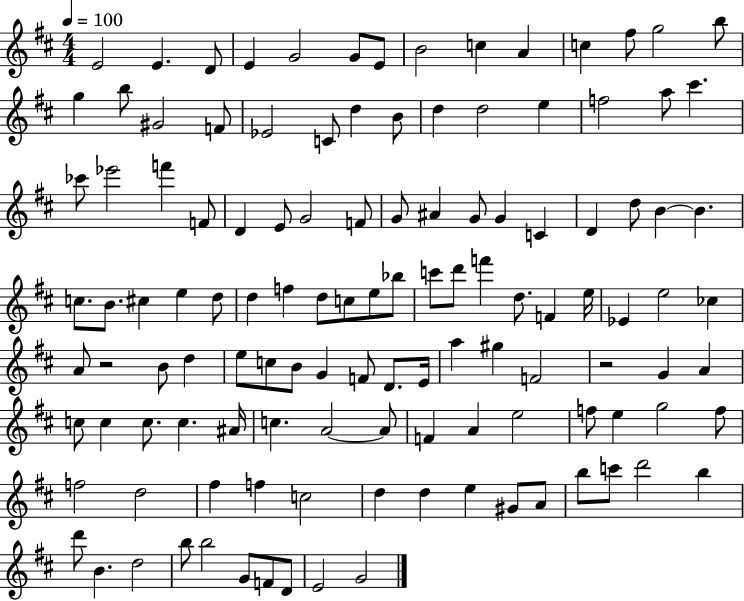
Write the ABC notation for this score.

X:1
T:
M:4/4
L:1/8
Q:1/4=100
K:D
E4 E3 D | E2 G4 G E | B4 =c2 A2 | =c2 f g4 b |
g2 b ^G4 =F | _E4 =C d2 B | d2 d4 e2 | =f4 a c'3 |
_c' _e'4 =f'2 =F | D2 E G4 =F | G ^A2 G G2 =C2 | D2 d B2- B3 |
=c3/2 B3/2 ^c2 e2 d | d2 =f2 d =c e _b | =c' d' =f'2 d3/2 =F2 e/2 | _E2 =e4 _c2 |
A z4 B d2 | e =c B G2 =F D3/2 E/2 | a2 ^g2 =F4 | z4 G2 A2 |
=c =c2 =c3/2 =c3 ^A/2 | =c3 A4- A | =F2 A2 e4 | =f e2 g4 =f |
=f4 d4 | f2 =f2 =c4 | d2 d2 e2 ^G A | b =c' d'4 b2 |
d' B3 d4 | b b4 G =F D | E4 G4 |]